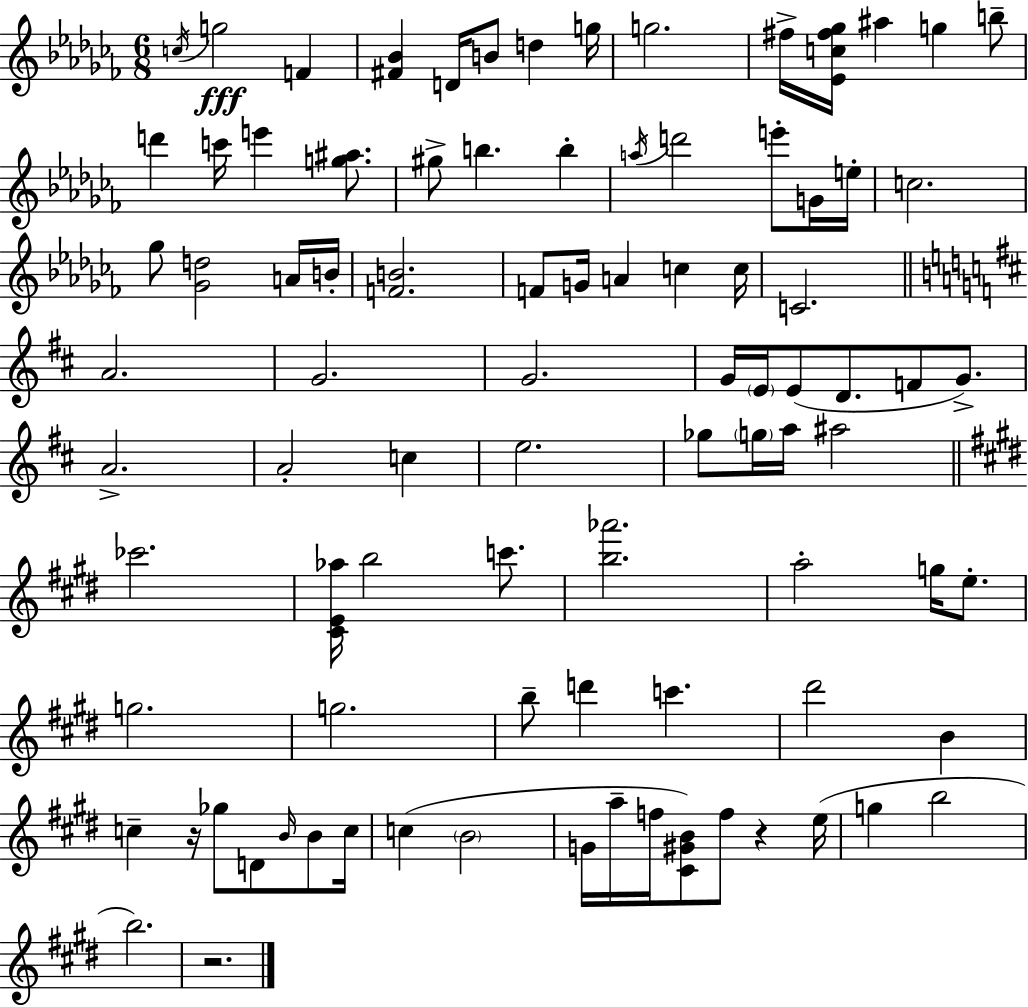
{C5/s} G5/h F4/q [F#4,Bb4]/q D4/s B4/e D5/q G5/s G5/h. F#5/s [Eb4,C5,F#5,Gb5]/s A#5/q G5/q B5/e D6/q C6/s E6/q [G5,A#5]/e. G#5/e B5/q. B5/q {A5/s} D6/h E6/e G4/s E5/s C5/h. Gb5/e [Gb4,D5]/h A4/s B4/s [F4,B4]/h. F4/e G4/s A4/q C5/q C5/s C4/h. A4/h. G4/h. G4/h. G4/s E4/s E4/e D4/e. F4/e G4/e. A4/h. A4/h C5/q E5/h. Gb5/e G5/s A5/s A#5/h Cb6/h. [C#4,E4,Ab5]/s B5/h C6/e. [B5,Ab6]/h. A5/h G5/s E5/e. G5/h. G5/h. B5/e D6/q C6/q. D#6/h B4/q C5/q R/s Gb5/e D4/e {B4/s} B4/e C5/s C5/q B4/h G4/s A5/s F5/s [C#4,G#4,B4]/e F5/e R/q E5/s G5/q B5/h B5/h. R/h.